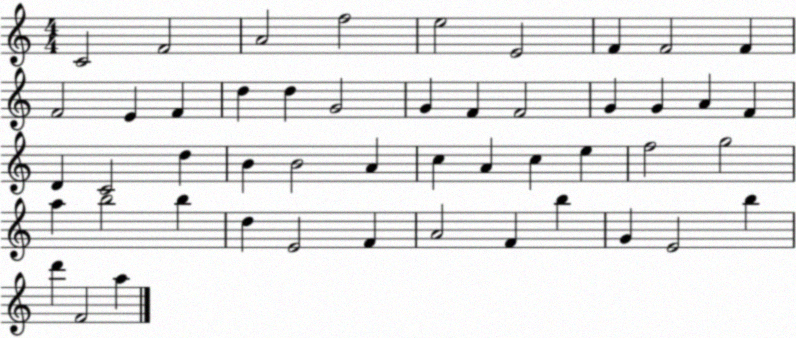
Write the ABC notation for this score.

X:1
T:
M:4/4
L:1/8
K:C
C4 F4 | A4 f4 | e4 E4 | F2 F4 F2 |
F4 E2 F2 | d2 d2 G4 | G2 F2 F4 | G2 G2 A2 F2 |
D2 C4 d2 | B2 B4 A2 | c2 A2 c2 e2 | f4 g4 |
a2 b4 b2 | d2 E4 F2 | A4 F2 b2 | G2 E4 b2 |
d'2 F4 a2 |]